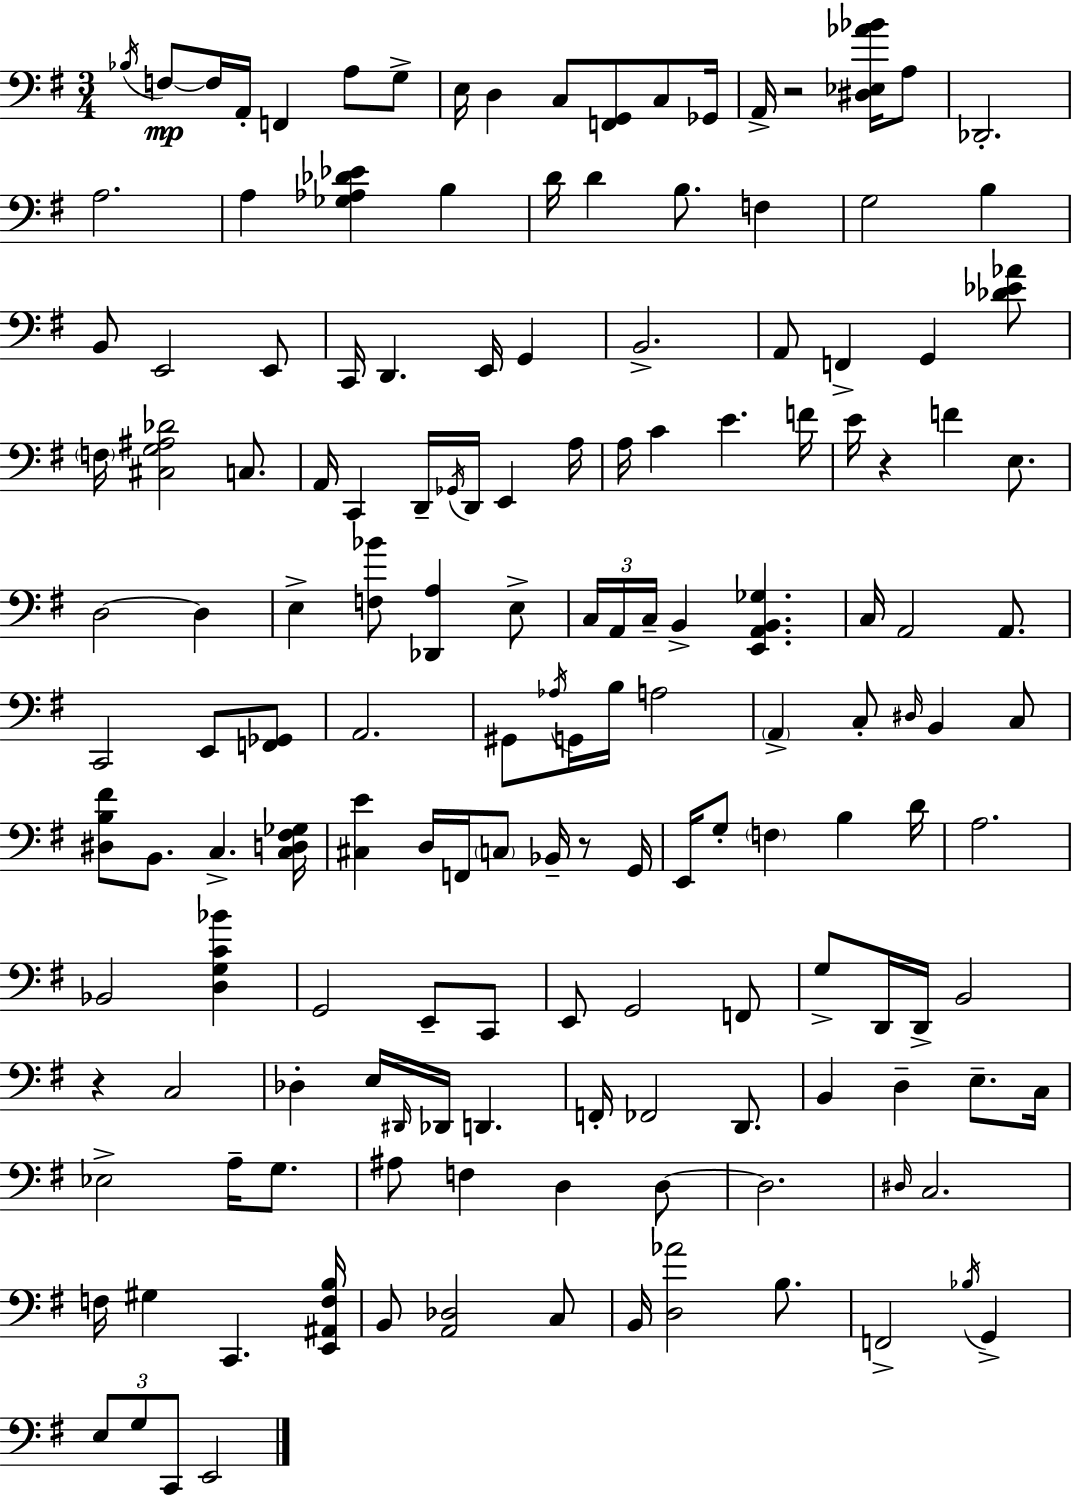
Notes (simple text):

{Bb3/s} F3/e F3/s A2/s F2/q A3/e G3/e E3/s D3/q C3/e [F2,G2]/e C3/e Gb2/s A2/s R/h [D#3,Eb3,Ab4,Bb4]/s A3/e Db2/h. A3/h. A3/q [Gb3,Ab3,Db4,Eb4]/q B3/q D4/s D4/q B3/e. F3/q G3/h B3/q B2/e E2/h E2/e C2/s D2/q. E2/s G2/q B2/h. A2/e F2/q G2/q [Db4,Eb4,Ab4]/e F3/s [C#3,G3,A#3,Db4]/h C3/e. A2/s C2/q D2/s {Gb2/s} D2/s E2/q A3/s A3/s C4/q E4/q. F4/s E4/s R/q F4/q E3/e. D3/h D3/q E3/q [F3,Bb4]/e [Db2,A3]/q E3/e 3(C3/s A2/s C3/s) B2/q [E2,A2,B2,Gb3]/q. C3/s A2/h A2/e. C2/h E2/e [F2,Gb2]/e A2/h. G#2/e {Ab3/s} G2/s B3/s A3/h A2/q C3/e {D#3/s} B2/q C3/e [D#3,B3,F#4]/e B2/e. C3/q. [C3,D3,F#3,Gb3]/s [C#3,E4]/q D3/s F2/s C3/e Bb2/s R/e G2/s E2/s G3/e F3/q B3/q D4/s A3/h. Bb2/h [D3,G3,C4,Bb4]/q G2/h E2/e C2/e E2/e G2/h F2/e G3/e D2/s D2/s B2/h R/q C3/h Db3/q E3/s {D#2/s} Db2/s D2/q. F2/s Fb2/h D2/e. B2/q D3/q E3/e. C3/s Eb3/h A3/s G3/e. A#3/e F3/q D3/q D3/e D3/h. {D#3/s} C3/h. F3/s G#3/q C2/q. [E2,A#2,F3,B3]/s B2/e [A2,Db3]/h C3/e B2/s [D3,Ab4]/h B3/e. F2/h {Bb3/s} G2/q 3(E3/e G3/e C2/e) E2/h